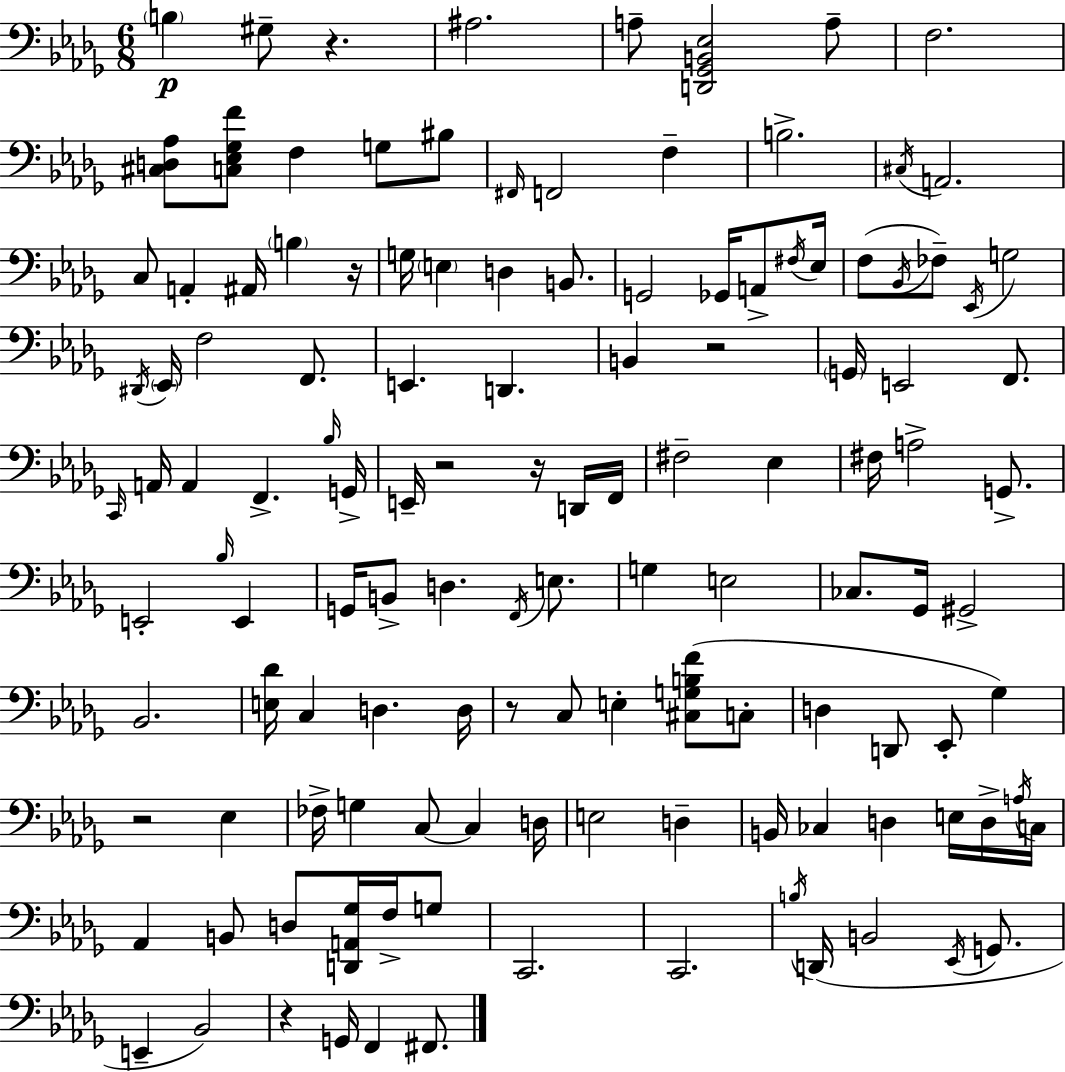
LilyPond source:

{
  \clef bass
  \numericTimeSignature
  \time 6/8
  \key bes \minor
  \parenthesize b4\p gis8-- r4. | ais2. | a8-- <d, ges, b, ees>2 a8-- | f2. | \break <cis d aes>8 <c ees ges f'>8 f4 g8 bis8 | \grace { fis,16 } f,2 f4-- | b2.-> | \acciaccatura { cis16 } a,2. | \break c8 a,4-. ais,16 \parenthesize b4 r16 | g16 \parenthesize e4 d4 b,8. | g,2 ges,16 a,8-> \acciaccatura { fis16 } ees16 | f8( \acciaccatura { bes,16 } fes8--) \acciaccatura { ees,16 } g2 | \break \acciaccatura { dis,16 } \parenthesize ees,16 f2 f,8. | e,4. d,4. | b,4 r2 | \parenthesize g,16 e,2 f,8. | \break \grace { c,16 } a,16 a,4 f,4.-> \grace { bes16 } g,16-> | e,16-- r2 r16 d,16 f,16 | fis2-- ees4 | fis16 a2-> g,8.-> | \break e,2-. \grace { bes16 } e,4 | g,16 b,8-> d4. \acciaccatura { f,16 } e8. | g4 e2 | ces8. ges,16 gis,2-> | \break bes,2. | <e des'>16 c4 d4. d16 | r8 c8 e4-. <cis g b f'>8( c8-. | d4 d,8 ees,8-. ges4) | \break r2 ees4 | fes16-> g4 c8~ c4 d16 | e2 d4-- | b,16 ces4 d4 e16 d16-> \acciaccatura { a16 } c16 | \break aes,4 b,8 d8 <d, a, ges>16 f16-> g8 | c,2. | c,2. | \acciaccatura { b16 } d,16( b,2 \acciaccatura { ees,16 } g,8. | \break e,4-- bes,2) | r4 g,16 f,4 fis,8. | \bar "|."
}